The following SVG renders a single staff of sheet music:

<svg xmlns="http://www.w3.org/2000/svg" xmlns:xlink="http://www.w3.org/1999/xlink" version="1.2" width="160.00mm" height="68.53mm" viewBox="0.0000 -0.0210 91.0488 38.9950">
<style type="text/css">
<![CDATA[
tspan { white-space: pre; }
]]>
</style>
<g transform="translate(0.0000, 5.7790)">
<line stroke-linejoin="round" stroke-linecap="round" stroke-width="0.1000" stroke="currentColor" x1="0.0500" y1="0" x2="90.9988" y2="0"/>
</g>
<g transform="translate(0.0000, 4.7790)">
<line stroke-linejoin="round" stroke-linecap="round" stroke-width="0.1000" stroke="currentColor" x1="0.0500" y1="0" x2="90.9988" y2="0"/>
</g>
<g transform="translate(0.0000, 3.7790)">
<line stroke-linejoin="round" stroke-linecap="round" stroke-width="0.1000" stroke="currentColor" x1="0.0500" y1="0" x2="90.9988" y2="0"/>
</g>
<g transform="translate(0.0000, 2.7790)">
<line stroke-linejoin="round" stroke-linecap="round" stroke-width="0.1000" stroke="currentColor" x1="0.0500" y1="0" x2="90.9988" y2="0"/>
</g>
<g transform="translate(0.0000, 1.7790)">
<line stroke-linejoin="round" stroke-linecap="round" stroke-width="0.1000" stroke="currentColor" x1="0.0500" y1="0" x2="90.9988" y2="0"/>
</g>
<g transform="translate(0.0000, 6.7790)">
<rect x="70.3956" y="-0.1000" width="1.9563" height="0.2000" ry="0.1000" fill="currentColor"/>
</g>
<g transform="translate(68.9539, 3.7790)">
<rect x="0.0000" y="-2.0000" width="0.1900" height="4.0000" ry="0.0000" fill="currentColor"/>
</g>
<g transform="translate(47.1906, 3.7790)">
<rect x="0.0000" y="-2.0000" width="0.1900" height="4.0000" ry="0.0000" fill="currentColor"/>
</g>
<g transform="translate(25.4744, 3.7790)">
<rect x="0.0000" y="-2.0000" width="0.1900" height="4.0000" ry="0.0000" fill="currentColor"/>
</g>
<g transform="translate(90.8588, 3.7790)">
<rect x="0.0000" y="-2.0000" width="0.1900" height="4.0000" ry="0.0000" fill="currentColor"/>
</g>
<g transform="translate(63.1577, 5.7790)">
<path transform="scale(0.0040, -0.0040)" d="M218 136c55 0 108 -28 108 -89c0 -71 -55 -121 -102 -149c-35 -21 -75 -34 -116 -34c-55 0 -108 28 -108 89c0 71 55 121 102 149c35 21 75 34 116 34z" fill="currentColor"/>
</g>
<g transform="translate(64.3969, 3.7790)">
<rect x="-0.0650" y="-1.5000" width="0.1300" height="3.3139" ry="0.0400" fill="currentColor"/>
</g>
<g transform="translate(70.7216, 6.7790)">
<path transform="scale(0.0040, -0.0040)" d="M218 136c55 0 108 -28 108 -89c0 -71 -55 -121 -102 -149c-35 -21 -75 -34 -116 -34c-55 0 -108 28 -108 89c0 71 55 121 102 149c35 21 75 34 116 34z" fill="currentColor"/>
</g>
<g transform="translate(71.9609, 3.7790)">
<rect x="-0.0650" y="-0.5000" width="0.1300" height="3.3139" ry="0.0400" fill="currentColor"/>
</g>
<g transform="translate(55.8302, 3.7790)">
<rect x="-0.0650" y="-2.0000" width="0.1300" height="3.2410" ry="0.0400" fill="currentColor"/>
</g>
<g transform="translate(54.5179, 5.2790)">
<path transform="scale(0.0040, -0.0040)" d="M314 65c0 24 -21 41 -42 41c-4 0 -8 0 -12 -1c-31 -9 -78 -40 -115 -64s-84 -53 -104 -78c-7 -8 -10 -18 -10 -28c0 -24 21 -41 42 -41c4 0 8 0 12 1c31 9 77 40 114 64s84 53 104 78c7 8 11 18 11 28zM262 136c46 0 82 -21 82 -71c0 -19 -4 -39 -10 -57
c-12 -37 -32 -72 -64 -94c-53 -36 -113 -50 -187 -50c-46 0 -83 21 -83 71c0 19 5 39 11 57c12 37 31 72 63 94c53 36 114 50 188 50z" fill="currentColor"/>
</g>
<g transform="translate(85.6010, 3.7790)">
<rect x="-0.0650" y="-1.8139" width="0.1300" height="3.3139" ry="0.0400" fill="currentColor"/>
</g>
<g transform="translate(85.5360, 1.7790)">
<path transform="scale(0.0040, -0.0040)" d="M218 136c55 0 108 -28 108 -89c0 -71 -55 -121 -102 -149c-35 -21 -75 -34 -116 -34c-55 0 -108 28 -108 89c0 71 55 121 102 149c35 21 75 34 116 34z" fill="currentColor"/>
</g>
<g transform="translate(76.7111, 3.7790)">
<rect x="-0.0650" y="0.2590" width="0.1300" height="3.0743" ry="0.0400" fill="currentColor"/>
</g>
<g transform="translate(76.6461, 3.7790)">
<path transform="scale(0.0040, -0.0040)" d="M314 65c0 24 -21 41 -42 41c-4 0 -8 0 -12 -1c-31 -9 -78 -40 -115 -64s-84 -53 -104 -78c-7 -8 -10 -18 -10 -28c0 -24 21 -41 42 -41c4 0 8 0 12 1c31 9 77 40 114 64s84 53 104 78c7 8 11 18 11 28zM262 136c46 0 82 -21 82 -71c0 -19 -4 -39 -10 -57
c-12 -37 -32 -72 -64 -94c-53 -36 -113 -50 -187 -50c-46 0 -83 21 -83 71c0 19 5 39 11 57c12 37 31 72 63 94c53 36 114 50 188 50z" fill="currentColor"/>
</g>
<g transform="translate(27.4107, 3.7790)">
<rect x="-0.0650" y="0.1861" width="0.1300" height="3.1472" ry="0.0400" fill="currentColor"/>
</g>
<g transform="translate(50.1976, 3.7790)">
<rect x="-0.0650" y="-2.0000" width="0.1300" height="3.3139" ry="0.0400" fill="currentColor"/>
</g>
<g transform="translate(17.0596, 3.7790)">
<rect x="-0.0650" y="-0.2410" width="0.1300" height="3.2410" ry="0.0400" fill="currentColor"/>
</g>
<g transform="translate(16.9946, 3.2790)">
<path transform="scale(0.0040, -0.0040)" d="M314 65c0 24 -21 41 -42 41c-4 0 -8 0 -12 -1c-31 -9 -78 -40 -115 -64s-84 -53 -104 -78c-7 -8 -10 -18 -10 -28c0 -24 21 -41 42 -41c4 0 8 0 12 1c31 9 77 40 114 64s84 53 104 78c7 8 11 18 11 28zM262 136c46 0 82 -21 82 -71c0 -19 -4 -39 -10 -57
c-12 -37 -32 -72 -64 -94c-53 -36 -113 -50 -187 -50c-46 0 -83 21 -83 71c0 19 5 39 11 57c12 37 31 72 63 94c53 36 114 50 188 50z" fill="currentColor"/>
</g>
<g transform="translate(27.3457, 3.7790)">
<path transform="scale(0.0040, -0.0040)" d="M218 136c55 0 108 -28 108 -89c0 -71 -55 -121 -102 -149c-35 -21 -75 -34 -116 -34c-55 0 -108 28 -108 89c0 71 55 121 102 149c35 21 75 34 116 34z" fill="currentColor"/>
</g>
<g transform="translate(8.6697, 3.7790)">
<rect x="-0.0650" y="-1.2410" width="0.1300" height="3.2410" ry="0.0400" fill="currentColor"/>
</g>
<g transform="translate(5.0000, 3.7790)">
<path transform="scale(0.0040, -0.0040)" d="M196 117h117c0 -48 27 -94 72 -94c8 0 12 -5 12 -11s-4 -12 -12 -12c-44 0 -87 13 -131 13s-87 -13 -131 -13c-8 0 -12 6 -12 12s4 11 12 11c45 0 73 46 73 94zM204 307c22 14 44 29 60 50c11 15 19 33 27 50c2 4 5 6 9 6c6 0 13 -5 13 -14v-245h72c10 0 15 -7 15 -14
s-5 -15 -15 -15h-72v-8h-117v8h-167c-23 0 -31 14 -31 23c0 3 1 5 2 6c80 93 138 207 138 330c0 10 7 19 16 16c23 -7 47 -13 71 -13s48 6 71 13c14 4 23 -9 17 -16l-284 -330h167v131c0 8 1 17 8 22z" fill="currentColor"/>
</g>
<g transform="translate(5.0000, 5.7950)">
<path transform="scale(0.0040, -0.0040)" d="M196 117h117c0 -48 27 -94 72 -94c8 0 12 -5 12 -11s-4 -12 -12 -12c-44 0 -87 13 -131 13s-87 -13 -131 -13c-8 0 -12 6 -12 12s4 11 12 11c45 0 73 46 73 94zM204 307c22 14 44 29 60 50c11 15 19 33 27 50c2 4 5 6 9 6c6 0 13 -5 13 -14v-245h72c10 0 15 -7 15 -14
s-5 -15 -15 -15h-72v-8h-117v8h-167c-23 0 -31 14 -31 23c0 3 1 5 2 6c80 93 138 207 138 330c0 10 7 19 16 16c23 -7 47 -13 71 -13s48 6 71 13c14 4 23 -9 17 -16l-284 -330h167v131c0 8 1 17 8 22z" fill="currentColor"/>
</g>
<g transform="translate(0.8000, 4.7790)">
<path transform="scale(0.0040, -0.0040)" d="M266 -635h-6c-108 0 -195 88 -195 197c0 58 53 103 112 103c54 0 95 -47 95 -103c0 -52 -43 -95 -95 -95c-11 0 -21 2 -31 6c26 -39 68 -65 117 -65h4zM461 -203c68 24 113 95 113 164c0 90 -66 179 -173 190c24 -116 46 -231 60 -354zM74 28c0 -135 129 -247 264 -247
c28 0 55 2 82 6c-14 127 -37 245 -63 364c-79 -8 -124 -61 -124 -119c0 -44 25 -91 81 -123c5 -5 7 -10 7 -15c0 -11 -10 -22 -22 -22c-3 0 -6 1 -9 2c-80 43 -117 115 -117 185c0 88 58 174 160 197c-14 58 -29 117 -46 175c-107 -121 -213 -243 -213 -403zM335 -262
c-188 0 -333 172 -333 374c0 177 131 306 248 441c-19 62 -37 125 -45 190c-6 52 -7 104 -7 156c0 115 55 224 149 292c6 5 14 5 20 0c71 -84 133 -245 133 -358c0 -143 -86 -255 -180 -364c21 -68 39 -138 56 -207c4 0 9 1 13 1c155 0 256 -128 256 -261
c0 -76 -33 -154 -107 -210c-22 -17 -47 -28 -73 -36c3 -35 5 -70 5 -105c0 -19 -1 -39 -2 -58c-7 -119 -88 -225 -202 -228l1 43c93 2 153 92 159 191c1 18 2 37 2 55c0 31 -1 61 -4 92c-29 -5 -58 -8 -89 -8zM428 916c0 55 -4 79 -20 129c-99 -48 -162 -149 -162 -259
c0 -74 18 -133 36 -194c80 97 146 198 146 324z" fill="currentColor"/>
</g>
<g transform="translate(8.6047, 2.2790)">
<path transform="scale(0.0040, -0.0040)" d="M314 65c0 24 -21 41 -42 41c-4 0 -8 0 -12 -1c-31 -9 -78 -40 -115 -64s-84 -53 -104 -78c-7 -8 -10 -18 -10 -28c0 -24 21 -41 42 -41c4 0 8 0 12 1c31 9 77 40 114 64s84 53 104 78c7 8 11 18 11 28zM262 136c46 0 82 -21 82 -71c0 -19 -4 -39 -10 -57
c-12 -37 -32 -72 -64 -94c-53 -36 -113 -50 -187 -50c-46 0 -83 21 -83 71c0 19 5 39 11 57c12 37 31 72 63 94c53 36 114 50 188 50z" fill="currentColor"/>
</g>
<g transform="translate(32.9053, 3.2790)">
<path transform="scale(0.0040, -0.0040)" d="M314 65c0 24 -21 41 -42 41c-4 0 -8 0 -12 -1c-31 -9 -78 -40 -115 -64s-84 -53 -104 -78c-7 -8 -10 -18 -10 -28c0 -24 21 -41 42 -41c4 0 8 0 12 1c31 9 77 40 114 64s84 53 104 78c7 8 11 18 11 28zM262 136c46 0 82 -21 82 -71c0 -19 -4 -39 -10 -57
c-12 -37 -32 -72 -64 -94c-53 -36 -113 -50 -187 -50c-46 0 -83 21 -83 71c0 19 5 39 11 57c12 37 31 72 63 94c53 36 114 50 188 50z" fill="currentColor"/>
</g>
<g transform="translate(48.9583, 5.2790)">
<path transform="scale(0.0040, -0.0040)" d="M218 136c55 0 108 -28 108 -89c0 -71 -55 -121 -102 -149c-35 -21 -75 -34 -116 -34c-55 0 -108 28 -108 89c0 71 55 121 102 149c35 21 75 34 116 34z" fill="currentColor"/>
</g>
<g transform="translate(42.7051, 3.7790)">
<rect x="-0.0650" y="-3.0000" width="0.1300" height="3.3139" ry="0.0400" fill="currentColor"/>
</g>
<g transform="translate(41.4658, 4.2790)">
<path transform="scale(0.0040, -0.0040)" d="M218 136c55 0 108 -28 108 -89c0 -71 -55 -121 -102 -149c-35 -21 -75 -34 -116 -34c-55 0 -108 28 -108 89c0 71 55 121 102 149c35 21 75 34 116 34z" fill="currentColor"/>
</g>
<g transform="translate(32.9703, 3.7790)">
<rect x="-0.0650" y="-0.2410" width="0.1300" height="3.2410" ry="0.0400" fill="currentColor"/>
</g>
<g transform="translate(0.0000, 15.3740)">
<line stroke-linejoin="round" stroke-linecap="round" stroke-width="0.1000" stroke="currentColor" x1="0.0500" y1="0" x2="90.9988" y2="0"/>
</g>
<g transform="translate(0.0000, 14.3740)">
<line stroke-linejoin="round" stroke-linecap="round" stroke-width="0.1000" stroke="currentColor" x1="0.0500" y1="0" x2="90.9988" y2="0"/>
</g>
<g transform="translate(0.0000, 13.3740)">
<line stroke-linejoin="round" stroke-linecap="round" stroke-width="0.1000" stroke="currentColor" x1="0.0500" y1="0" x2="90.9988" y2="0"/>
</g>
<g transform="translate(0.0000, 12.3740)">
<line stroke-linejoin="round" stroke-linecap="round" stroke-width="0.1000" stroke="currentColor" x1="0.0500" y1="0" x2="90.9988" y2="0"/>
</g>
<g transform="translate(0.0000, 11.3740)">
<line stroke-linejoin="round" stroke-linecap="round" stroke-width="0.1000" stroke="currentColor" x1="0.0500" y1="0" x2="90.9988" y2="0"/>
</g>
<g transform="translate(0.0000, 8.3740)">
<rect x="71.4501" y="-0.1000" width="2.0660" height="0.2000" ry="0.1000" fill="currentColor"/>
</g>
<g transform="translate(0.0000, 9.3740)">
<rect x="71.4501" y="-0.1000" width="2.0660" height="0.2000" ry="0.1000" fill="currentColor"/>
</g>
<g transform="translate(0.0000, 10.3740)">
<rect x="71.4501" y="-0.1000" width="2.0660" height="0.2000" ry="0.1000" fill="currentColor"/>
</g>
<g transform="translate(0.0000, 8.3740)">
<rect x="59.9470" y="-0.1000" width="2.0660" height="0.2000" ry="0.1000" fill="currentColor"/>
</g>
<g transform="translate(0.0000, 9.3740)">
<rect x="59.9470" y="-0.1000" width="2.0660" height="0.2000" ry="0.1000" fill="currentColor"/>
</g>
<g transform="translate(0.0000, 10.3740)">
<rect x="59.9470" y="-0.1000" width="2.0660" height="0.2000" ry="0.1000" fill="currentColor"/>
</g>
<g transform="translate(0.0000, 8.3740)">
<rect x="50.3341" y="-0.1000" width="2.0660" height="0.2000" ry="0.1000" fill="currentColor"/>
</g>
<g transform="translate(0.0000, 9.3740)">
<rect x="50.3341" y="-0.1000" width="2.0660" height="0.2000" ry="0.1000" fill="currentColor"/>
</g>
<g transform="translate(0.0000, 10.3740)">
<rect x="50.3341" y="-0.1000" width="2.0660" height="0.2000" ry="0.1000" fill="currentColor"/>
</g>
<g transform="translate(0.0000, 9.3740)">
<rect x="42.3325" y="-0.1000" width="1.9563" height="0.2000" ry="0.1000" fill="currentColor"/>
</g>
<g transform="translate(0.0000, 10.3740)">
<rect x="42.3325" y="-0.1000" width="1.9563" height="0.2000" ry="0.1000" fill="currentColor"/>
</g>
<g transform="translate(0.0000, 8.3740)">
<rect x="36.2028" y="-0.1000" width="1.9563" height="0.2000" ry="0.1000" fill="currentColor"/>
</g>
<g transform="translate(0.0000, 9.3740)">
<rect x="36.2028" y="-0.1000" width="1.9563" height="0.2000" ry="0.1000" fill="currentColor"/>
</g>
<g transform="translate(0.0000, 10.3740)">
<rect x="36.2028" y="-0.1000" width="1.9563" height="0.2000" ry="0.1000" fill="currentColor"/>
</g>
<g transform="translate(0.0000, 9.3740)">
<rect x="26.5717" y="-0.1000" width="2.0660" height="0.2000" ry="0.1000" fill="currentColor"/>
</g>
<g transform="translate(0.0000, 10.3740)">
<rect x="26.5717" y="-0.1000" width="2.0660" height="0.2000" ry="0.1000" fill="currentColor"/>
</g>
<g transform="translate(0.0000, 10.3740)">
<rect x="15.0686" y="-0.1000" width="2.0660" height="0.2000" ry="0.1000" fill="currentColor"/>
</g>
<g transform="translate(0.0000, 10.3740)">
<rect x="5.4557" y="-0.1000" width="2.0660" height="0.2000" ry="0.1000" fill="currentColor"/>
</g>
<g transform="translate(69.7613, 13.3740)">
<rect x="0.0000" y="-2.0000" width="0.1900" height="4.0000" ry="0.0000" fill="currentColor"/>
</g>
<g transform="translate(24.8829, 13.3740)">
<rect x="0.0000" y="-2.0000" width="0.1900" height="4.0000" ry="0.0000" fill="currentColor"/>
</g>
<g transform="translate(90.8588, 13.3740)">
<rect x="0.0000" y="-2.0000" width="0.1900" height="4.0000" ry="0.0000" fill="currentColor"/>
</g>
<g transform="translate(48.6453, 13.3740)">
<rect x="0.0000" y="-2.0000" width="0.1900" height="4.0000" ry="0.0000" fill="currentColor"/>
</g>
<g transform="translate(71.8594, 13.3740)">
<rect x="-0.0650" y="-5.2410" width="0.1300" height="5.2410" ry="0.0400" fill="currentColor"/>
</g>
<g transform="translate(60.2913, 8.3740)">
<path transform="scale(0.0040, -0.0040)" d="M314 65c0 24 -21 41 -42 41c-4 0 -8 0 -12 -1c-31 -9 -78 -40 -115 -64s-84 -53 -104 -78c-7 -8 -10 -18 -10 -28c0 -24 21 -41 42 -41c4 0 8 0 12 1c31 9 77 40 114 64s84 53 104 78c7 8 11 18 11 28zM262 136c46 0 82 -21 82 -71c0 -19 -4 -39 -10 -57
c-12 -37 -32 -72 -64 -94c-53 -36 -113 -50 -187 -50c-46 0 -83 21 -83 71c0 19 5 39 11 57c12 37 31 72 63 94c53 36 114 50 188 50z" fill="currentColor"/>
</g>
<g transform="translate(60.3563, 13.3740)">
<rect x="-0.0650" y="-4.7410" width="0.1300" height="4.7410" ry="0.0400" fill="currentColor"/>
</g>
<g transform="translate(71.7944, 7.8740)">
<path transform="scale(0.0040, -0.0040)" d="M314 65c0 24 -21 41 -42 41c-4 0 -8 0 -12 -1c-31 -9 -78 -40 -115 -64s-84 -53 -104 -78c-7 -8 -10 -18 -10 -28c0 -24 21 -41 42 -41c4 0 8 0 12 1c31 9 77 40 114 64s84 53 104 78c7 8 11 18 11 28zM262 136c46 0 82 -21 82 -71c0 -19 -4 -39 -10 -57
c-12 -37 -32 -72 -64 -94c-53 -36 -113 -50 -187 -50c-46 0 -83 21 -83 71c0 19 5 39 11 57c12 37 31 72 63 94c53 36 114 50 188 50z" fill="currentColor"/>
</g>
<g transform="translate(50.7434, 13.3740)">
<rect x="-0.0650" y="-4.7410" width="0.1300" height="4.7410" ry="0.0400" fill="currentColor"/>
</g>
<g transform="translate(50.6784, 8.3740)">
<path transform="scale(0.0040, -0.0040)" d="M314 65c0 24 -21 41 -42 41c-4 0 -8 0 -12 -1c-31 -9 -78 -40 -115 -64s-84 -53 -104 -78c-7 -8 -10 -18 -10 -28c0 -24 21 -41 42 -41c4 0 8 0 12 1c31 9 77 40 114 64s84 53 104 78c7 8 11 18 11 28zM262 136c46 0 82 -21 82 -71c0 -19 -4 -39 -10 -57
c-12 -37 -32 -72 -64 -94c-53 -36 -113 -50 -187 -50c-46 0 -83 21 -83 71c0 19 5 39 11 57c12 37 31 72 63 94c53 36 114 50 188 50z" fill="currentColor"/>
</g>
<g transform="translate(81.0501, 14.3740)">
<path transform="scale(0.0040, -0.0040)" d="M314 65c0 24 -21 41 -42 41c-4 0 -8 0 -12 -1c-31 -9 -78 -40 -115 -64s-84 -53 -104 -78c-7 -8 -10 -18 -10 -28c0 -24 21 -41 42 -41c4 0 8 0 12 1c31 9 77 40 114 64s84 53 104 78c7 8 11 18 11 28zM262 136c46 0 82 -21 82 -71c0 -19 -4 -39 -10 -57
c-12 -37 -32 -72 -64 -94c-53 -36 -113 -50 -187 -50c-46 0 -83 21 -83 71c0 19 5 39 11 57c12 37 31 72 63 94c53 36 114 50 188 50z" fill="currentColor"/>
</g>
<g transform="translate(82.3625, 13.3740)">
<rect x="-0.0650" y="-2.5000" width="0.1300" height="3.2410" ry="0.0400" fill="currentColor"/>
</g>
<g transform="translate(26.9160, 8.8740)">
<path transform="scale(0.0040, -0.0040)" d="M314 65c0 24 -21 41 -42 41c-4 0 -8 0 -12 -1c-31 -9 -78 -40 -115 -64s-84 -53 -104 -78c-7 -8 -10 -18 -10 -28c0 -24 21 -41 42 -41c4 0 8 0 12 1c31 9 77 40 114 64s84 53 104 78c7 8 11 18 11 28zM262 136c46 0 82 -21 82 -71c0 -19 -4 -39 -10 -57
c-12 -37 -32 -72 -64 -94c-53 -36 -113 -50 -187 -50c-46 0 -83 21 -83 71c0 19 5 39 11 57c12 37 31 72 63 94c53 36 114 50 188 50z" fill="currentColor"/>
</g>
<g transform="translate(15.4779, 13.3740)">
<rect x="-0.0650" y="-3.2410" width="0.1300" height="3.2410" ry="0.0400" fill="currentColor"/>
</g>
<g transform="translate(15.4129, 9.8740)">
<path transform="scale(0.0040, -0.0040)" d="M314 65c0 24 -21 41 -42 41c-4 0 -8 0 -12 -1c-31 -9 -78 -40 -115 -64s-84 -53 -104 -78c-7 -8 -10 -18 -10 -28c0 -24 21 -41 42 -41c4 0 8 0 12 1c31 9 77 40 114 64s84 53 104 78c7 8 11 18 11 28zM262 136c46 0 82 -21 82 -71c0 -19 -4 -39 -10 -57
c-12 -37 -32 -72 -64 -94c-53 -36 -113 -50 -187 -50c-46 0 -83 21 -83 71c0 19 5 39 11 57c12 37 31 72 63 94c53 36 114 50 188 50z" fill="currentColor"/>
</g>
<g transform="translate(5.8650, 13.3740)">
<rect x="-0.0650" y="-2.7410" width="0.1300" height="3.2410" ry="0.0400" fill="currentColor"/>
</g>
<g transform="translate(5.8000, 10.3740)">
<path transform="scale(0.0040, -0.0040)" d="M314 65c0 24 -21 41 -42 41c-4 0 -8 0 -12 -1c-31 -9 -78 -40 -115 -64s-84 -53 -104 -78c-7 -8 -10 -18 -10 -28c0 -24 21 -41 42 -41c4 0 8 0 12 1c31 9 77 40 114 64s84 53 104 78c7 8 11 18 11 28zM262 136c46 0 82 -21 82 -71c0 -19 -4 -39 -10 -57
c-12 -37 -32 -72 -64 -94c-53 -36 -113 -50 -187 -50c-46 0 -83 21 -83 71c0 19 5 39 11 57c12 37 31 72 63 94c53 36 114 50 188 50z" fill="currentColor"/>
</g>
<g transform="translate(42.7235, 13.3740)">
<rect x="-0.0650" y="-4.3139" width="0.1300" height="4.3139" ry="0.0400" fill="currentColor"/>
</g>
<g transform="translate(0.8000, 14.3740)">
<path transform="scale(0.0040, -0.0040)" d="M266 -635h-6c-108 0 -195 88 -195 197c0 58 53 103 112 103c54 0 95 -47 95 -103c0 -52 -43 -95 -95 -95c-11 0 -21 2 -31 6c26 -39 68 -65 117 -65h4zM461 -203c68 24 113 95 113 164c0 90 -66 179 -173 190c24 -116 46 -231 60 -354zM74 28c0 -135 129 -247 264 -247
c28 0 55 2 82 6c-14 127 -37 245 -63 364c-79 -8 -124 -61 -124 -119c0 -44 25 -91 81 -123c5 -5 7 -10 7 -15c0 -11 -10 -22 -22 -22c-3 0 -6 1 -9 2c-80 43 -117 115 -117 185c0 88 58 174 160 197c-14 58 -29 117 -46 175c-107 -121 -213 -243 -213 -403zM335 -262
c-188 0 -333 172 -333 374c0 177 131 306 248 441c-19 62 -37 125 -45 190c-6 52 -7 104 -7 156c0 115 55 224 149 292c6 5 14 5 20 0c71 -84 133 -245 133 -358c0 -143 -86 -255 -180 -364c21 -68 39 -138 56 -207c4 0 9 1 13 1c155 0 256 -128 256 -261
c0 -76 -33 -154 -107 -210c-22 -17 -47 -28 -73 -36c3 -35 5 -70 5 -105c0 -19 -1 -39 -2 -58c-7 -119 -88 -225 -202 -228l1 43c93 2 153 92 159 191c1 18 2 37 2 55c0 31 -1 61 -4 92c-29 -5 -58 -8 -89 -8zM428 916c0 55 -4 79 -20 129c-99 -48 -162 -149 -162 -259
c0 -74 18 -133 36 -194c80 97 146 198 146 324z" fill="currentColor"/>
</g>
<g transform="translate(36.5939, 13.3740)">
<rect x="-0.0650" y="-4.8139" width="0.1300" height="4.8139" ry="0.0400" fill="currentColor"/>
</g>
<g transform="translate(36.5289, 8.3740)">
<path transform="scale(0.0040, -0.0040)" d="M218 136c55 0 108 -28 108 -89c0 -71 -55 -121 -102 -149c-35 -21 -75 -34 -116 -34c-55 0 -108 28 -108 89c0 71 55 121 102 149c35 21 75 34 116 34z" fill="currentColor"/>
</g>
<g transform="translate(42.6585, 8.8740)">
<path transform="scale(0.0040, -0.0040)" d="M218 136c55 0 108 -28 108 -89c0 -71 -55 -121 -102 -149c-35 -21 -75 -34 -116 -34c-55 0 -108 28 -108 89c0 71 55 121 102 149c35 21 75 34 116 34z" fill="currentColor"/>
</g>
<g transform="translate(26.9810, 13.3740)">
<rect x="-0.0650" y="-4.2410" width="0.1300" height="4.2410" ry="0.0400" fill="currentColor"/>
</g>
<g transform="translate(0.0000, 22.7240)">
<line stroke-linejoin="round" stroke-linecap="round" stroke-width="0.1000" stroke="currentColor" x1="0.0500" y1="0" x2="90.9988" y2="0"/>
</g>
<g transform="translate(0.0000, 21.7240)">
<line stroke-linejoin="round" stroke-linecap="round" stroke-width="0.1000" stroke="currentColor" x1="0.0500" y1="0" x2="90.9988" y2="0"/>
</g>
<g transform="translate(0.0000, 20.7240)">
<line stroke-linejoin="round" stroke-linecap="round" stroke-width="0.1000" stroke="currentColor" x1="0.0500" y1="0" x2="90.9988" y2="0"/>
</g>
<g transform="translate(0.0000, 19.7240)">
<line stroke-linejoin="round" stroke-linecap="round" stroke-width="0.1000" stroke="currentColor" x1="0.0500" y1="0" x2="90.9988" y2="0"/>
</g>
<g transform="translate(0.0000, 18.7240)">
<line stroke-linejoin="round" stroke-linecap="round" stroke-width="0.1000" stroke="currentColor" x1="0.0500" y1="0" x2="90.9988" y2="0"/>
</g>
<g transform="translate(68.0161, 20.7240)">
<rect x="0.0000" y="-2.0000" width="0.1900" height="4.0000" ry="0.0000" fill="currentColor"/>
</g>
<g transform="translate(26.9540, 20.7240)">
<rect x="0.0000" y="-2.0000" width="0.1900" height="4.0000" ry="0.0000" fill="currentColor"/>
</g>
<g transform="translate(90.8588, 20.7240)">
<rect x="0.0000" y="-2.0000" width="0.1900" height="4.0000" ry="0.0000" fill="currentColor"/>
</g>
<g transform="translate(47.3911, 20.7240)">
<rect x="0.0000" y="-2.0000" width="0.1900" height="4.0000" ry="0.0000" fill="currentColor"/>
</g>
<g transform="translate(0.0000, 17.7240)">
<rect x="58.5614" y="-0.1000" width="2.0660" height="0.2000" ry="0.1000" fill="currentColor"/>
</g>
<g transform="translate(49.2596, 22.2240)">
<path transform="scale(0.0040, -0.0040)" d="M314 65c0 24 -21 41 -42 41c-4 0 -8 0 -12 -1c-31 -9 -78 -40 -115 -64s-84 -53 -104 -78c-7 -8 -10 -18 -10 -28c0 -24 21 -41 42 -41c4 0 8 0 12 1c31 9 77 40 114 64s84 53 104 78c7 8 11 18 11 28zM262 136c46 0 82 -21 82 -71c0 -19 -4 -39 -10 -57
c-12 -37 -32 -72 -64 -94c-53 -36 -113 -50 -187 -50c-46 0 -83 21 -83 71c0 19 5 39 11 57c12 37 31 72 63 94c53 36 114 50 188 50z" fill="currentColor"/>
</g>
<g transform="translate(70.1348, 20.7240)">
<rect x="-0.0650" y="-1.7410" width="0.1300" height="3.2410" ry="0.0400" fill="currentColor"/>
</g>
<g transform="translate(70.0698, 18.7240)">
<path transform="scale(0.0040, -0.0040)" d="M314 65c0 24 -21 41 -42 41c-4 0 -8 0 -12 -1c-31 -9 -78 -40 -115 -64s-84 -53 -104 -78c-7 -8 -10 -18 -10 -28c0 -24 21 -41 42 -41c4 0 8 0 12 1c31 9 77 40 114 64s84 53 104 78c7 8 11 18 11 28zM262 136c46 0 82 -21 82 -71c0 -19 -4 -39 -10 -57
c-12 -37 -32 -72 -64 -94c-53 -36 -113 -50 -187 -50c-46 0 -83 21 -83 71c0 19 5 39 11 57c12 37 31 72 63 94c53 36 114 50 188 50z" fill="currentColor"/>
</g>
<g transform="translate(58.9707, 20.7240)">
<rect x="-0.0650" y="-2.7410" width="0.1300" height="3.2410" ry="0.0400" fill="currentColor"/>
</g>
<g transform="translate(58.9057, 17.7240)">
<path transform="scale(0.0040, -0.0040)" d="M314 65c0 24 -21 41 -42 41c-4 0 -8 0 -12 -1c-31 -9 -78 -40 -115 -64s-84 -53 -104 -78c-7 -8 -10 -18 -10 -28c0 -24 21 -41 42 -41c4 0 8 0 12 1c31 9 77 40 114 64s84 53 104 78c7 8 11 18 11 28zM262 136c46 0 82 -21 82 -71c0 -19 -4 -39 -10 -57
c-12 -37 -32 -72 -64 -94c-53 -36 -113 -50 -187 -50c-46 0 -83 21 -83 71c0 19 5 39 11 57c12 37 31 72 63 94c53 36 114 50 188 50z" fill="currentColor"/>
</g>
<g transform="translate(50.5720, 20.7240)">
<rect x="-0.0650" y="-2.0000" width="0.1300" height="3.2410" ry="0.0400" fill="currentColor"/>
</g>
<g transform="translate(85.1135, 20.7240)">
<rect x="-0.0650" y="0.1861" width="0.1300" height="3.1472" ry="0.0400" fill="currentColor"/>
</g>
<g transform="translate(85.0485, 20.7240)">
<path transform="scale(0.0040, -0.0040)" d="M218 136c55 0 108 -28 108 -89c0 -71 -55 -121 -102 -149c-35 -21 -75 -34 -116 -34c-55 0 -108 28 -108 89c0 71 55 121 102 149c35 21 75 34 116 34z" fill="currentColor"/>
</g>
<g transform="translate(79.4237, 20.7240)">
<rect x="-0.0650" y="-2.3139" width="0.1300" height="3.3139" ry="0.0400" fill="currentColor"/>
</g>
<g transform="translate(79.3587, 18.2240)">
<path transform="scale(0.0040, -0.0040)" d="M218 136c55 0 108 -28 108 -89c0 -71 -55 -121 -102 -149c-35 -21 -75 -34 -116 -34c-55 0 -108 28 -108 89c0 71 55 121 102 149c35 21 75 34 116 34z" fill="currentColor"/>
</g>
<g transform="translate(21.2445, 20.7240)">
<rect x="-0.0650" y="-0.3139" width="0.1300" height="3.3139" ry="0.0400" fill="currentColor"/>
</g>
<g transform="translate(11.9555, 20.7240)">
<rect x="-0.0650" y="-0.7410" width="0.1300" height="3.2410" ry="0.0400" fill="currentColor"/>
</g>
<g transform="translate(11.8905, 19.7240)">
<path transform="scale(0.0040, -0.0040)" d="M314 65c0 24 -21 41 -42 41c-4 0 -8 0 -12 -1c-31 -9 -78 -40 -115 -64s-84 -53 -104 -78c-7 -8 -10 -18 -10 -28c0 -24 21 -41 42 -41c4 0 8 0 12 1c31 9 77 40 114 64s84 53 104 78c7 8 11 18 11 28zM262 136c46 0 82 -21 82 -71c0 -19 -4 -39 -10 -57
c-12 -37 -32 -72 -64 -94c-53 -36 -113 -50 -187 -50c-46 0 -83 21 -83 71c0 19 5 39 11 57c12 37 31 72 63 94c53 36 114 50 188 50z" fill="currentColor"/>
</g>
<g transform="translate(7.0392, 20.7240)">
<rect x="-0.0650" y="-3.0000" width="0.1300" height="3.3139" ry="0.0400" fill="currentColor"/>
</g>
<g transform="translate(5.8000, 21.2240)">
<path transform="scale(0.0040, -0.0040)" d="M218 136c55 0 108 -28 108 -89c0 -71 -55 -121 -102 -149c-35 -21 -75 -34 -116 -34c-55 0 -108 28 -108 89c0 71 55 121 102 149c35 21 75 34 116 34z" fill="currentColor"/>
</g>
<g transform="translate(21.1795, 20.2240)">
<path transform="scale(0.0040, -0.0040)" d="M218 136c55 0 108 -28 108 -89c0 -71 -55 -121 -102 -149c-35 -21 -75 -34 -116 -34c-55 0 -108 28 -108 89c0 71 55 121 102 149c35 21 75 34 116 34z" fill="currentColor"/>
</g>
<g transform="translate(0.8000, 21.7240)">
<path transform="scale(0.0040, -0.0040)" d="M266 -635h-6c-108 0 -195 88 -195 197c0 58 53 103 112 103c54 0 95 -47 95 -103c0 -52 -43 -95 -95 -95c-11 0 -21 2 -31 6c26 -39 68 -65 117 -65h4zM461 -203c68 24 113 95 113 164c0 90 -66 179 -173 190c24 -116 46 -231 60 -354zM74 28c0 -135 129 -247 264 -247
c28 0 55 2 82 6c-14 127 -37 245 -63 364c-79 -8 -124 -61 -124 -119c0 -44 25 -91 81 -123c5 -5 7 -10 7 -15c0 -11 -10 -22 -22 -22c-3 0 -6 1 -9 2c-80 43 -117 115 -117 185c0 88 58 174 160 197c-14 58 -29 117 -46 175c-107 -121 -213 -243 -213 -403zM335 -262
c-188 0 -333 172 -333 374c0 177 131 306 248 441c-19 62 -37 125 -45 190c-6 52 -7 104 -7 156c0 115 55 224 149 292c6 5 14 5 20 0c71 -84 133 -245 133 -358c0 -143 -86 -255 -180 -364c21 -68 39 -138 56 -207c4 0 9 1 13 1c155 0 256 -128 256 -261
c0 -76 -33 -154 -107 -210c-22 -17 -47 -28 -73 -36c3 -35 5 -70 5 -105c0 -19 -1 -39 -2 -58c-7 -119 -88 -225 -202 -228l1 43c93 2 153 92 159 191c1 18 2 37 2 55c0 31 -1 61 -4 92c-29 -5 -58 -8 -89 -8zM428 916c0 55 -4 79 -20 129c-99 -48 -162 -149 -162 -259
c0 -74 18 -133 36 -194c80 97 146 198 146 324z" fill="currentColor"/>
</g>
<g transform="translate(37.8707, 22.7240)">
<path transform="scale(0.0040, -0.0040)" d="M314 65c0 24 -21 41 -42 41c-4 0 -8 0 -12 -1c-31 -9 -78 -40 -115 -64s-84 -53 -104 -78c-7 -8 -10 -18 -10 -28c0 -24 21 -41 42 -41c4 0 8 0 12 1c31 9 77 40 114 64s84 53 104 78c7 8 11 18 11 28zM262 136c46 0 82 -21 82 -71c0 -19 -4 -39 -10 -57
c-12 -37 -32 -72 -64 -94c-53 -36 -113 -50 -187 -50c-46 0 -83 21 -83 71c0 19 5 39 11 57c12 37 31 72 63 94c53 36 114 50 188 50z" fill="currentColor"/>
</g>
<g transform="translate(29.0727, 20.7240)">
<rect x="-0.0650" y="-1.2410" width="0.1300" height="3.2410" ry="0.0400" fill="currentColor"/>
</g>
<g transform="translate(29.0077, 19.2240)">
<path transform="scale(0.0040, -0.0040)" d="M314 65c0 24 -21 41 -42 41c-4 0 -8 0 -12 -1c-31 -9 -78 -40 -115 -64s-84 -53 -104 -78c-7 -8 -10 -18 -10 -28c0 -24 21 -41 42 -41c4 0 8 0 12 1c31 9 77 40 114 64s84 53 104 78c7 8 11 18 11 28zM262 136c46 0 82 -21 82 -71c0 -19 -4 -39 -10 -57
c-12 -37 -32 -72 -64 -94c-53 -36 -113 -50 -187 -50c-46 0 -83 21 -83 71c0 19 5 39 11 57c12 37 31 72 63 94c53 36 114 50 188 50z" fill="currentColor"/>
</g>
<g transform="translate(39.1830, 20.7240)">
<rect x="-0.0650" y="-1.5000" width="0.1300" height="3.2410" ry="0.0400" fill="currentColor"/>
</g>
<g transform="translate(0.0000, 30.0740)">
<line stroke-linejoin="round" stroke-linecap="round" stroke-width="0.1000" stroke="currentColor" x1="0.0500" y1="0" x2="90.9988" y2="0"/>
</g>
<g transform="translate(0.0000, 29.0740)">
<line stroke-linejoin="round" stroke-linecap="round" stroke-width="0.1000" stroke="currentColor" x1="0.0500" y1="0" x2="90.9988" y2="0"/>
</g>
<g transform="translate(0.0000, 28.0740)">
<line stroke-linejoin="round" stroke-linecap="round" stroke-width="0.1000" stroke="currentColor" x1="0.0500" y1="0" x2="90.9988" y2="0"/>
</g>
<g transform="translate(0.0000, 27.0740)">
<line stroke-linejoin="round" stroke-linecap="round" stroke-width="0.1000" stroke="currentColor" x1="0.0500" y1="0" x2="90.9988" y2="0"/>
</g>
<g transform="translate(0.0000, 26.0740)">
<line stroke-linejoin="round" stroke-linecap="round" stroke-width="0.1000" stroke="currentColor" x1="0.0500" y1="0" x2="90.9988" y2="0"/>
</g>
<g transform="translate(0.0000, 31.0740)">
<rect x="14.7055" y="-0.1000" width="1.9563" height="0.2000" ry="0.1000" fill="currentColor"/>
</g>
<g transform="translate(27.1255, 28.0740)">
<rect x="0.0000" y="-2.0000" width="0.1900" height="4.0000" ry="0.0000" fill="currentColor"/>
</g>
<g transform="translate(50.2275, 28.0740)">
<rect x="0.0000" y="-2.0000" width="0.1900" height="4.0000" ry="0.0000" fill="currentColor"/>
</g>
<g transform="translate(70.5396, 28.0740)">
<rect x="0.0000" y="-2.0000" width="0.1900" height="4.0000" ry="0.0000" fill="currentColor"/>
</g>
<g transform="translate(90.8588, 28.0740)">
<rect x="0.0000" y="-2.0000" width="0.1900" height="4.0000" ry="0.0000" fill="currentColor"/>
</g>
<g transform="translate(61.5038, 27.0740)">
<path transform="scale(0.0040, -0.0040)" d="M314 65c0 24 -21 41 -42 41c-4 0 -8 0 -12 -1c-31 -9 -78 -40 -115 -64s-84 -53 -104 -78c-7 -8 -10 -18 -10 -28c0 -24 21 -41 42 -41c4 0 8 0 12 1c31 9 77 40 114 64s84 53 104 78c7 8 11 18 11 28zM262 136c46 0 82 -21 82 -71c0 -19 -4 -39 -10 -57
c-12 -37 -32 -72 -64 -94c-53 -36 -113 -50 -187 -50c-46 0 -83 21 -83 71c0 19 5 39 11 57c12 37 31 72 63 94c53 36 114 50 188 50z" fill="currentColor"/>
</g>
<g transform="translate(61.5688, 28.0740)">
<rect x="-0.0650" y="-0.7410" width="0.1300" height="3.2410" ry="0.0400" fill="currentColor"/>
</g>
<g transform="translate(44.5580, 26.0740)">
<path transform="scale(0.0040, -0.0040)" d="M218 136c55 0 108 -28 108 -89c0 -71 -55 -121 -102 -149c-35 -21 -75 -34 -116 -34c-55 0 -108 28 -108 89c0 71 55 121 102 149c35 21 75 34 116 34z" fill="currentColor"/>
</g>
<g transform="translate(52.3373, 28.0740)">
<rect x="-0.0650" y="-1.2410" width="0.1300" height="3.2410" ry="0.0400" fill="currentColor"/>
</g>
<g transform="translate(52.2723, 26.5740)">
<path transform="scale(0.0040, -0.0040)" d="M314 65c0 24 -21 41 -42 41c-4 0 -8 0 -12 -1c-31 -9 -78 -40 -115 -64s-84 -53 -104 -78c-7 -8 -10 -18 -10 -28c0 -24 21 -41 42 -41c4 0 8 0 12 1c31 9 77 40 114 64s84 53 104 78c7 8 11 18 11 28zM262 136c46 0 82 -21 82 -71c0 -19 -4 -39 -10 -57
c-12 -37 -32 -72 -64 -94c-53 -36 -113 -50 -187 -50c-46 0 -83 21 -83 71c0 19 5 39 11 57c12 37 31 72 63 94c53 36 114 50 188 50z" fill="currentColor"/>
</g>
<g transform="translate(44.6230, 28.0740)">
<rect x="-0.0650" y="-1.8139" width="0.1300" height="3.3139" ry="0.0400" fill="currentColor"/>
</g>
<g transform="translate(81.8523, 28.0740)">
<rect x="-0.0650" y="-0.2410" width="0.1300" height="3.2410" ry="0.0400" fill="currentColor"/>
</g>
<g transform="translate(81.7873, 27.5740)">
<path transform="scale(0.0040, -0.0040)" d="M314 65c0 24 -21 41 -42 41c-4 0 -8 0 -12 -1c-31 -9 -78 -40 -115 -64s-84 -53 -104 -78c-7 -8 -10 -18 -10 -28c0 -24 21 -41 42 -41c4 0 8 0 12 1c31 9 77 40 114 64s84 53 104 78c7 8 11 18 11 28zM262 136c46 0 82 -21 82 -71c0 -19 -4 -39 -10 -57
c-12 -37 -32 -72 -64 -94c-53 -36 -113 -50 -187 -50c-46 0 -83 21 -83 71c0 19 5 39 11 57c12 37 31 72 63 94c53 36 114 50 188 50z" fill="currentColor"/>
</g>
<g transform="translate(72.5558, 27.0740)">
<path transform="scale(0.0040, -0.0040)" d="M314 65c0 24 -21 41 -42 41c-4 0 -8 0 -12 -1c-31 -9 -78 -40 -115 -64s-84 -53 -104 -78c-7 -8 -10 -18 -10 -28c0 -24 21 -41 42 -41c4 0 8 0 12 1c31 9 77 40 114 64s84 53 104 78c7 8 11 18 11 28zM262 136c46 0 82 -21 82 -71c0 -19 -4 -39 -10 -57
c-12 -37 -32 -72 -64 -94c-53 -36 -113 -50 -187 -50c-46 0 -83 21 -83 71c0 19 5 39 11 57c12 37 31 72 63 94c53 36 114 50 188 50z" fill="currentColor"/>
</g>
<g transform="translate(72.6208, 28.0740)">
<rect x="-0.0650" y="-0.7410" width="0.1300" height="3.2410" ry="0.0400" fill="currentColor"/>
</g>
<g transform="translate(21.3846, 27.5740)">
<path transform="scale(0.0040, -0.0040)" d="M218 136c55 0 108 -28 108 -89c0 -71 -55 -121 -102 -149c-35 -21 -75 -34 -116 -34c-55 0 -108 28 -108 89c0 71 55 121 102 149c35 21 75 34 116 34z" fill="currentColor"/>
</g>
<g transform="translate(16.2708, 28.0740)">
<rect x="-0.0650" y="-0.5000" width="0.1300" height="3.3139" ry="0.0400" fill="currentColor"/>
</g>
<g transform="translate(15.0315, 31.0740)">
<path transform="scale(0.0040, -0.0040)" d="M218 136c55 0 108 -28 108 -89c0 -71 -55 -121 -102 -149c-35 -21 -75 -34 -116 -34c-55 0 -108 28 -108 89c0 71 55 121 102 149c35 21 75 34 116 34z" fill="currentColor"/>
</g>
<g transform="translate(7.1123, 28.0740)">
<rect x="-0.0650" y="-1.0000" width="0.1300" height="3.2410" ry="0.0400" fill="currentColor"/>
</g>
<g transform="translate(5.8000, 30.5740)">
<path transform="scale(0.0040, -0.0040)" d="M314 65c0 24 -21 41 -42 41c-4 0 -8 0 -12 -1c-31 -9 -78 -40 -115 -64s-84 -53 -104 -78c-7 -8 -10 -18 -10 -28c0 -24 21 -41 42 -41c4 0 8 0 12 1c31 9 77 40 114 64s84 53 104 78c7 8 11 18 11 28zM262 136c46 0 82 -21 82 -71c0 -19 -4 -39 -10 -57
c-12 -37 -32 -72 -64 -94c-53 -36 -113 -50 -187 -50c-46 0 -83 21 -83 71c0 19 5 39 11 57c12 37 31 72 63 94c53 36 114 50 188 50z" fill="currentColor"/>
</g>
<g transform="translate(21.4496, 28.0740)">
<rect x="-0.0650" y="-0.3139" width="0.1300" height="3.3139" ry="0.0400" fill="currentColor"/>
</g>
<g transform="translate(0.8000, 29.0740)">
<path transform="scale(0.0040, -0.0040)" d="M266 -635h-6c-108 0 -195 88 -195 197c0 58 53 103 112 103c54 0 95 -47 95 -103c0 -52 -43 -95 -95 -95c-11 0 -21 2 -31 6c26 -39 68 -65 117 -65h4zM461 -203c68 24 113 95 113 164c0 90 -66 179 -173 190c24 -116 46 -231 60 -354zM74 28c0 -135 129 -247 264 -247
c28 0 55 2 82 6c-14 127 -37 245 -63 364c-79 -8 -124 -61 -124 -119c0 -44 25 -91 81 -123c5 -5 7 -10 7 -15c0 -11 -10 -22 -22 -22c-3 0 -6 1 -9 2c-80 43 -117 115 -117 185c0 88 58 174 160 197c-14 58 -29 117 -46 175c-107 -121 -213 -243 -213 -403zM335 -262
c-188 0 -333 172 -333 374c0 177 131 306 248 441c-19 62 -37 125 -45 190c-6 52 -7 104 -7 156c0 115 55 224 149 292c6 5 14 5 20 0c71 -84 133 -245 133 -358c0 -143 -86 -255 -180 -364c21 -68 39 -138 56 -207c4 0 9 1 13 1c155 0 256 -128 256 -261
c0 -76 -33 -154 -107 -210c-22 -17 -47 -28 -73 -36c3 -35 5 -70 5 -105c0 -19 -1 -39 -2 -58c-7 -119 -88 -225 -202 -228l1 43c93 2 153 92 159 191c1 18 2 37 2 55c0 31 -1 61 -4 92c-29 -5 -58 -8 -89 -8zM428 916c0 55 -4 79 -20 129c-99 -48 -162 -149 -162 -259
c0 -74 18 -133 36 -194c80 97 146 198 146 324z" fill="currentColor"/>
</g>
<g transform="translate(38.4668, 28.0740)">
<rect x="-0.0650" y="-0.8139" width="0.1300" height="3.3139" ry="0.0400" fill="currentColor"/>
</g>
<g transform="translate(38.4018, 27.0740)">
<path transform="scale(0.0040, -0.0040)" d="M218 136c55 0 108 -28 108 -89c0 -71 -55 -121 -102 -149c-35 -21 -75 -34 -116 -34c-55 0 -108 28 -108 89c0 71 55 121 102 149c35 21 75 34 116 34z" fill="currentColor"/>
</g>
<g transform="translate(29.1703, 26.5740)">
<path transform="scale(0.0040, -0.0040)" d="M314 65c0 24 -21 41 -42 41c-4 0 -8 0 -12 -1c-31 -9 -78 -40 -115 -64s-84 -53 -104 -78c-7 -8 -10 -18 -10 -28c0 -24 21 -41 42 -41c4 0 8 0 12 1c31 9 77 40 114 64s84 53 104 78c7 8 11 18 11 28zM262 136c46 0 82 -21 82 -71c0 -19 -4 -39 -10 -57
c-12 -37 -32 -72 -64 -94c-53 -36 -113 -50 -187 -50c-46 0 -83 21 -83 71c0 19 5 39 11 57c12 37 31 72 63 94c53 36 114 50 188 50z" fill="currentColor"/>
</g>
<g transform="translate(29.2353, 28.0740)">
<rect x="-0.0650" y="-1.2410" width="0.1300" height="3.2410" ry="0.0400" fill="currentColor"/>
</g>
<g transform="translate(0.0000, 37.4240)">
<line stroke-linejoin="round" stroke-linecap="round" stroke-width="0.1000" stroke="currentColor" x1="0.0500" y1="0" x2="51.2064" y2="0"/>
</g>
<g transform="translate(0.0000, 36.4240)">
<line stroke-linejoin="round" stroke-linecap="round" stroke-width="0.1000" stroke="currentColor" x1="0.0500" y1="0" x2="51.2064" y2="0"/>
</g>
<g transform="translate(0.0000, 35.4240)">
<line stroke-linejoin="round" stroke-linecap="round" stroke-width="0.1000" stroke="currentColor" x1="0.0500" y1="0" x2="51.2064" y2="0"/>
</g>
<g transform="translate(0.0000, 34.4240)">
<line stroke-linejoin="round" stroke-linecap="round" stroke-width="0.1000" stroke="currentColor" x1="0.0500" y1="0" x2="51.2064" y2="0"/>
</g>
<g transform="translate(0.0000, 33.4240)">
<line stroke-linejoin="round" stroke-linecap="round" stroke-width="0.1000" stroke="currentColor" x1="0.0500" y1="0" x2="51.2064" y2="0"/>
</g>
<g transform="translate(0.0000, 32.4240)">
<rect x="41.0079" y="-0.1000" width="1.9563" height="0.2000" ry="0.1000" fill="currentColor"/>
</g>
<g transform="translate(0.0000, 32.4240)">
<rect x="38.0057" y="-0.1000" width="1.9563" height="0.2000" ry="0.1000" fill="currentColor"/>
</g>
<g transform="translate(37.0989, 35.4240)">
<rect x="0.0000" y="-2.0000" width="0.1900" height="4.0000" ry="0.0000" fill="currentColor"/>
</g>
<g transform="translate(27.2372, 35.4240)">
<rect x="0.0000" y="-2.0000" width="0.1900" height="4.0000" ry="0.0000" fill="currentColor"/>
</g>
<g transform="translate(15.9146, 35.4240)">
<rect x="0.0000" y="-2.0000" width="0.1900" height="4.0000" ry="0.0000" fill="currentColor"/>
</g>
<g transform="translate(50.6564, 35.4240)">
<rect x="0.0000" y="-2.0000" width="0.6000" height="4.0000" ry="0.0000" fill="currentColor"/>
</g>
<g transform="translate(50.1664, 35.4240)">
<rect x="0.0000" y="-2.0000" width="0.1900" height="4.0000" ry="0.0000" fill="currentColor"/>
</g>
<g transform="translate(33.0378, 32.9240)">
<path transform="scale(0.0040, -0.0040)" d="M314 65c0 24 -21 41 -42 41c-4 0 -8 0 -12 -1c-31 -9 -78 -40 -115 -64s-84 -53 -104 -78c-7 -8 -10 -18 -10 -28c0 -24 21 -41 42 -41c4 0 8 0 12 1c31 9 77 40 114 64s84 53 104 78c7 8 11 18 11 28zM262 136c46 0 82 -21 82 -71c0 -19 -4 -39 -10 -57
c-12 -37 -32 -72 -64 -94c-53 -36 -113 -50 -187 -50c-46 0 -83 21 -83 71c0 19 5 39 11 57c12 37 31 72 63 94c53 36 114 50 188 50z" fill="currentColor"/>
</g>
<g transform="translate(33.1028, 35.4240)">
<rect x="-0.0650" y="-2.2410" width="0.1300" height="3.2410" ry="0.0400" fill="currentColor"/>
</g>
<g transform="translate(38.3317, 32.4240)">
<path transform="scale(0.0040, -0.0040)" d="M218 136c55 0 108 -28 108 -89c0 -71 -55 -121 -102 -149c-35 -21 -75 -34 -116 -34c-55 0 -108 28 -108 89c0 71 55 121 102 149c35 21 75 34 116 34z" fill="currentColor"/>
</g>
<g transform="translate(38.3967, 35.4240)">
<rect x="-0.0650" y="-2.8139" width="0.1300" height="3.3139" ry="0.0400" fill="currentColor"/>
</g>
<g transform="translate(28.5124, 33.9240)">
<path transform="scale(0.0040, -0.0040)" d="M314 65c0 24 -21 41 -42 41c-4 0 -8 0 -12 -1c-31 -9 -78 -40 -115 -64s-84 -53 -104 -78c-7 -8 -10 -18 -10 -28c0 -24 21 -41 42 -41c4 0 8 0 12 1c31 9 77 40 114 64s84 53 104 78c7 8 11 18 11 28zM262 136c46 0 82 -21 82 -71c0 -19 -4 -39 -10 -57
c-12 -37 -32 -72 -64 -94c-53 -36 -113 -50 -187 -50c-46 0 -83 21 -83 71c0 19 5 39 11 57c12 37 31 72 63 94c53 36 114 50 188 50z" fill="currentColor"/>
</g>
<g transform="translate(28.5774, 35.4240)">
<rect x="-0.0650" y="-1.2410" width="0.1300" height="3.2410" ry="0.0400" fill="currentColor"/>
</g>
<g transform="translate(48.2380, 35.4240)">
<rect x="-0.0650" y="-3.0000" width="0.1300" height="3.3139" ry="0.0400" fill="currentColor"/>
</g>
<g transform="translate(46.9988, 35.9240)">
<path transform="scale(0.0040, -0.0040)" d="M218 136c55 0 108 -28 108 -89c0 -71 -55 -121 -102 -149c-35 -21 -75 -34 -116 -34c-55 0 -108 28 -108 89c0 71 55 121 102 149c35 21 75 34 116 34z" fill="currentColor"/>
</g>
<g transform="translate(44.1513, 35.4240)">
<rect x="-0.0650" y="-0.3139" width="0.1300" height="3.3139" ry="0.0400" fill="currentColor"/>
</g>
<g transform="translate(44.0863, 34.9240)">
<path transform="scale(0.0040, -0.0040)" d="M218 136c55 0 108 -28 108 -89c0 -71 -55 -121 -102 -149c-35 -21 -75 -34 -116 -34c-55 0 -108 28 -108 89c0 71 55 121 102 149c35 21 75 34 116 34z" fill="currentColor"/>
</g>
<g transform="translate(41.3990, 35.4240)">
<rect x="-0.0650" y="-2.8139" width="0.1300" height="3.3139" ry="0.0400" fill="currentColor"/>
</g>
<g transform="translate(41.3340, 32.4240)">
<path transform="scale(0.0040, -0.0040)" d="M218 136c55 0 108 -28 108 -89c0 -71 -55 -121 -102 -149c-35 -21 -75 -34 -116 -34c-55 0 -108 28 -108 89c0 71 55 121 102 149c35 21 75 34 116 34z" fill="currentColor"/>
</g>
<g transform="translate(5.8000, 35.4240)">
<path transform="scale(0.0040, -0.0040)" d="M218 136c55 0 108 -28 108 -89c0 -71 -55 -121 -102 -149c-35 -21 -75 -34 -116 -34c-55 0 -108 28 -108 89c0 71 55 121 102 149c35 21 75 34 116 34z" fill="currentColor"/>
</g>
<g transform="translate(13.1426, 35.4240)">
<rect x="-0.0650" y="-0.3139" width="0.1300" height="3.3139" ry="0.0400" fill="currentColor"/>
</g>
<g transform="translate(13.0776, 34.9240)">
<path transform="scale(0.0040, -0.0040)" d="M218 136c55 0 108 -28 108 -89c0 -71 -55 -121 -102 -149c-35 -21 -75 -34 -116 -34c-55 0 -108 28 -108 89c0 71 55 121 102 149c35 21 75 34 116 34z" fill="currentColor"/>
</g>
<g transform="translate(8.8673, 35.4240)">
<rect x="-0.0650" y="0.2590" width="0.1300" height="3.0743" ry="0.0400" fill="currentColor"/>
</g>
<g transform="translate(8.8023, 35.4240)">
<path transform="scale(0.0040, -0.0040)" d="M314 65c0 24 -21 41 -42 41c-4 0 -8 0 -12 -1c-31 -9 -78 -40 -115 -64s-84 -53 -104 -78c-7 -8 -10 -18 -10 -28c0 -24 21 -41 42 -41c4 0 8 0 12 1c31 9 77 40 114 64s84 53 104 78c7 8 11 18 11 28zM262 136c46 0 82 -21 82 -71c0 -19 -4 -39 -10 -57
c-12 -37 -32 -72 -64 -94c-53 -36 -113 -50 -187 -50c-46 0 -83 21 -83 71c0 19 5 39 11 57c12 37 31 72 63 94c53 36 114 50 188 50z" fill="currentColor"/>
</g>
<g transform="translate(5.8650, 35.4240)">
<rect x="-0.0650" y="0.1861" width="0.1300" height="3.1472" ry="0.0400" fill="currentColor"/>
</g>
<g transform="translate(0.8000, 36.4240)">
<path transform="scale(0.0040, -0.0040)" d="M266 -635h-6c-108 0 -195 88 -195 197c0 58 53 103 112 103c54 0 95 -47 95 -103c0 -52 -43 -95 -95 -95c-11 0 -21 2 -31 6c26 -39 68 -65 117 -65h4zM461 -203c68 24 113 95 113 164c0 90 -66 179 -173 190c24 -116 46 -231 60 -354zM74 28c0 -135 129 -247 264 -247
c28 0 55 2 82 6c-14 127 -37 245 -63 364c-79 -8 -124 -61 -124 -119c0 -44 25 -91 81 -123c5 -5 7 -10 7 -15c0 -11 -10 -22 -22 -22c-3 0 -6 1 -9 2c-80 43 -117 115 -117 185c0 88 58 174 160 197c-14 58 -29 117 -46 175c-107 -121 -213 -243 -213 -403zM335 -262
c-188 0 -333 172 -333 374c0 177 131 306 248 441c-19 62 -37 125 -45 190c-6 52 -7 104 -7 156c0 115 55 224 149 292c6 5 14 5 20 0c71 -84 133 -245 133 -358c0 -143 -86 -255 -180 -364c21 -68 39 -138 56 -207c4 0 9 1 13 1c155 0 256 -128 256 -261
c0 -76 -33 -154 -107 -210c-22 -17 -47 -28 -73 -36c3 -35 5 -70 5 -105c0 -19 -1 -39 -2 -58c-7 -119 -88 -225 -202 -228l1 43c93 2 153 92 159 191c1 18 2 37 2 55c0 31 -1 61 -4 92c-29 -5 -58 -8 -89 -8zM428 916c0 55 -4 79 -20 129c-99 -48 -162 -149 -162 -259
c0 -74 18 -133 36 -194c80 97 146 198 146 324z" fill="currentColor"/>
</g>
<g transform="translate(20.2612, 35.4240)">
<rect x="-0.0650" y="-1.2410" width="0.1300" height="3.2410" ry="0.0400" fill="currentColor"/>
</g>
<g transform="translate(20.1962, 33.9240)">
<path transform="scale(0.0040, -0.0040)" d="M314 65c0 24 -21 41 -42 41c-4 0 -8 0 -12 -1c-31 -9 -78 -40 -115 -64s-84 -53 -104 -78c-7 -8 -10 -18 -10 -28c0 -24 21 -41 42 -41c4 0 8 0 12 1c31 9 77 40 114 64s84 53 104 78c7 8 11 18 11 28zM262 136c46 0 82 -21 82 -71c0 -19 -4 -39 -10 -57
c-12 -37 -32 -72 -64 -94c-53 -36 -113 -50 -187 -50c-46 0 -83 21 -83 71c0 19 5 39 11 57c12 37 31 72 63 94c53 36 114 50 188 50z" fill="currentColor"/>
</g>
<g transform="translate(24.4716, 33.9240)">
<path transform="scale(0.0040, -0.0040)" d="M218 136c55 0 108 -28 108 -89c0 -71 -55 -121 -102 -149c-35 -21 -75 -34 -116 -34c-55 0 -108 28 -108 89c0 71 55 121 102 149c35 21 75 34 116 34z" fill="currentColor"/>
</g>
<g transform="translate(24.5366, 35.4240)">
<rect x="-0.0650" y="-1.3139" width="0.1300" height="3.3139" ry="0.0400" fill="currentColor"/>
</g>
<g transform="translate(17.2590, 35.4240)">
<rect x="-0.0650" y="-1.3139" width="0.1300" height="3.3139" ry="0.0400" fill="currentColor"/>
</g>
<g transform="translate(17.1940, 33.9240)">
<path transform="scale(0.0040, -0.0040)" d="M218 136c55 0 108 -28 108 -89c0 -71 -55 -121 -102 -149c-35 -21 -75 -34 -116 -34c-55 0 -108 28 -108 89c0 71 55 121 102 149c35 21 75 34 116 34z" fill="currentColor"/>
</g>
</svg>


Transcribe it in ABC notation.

X:1
T:
M:4/4
L:1/8
K:C
e4 c4 | B2 c4 A2 | F2 F4 E2 | C2 B4 f2 |
a4 b4 | d'4 e'2 d'2 | e'4 e'4 | f'4 G4 |
A2 d4 c2 | e4 E4 | F4 a4 | f4 g2 B2 |
D4 C2 c2 | e4 d2 f2 | e4 d4 | d4 c4 |
B2 B4 c2 | e2 e4 e2 | e4 g4 | a2 a2 c2 A2 |]